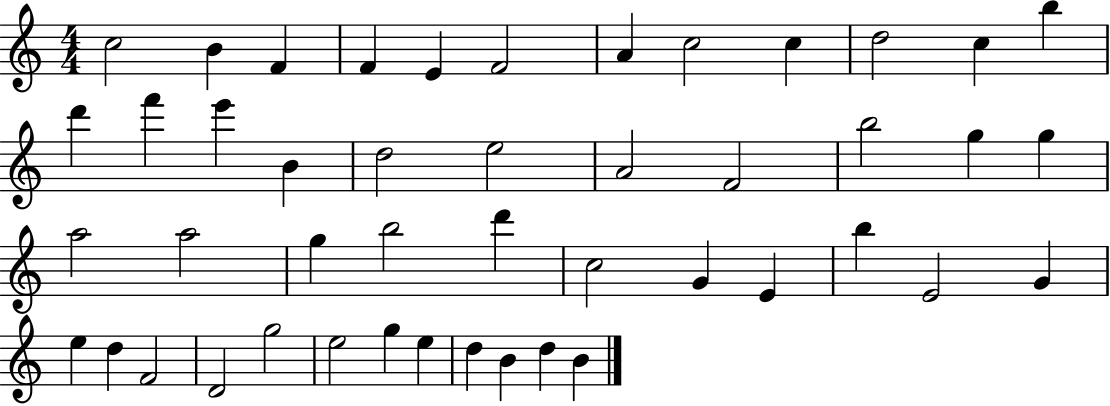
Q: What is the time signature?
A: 4/4